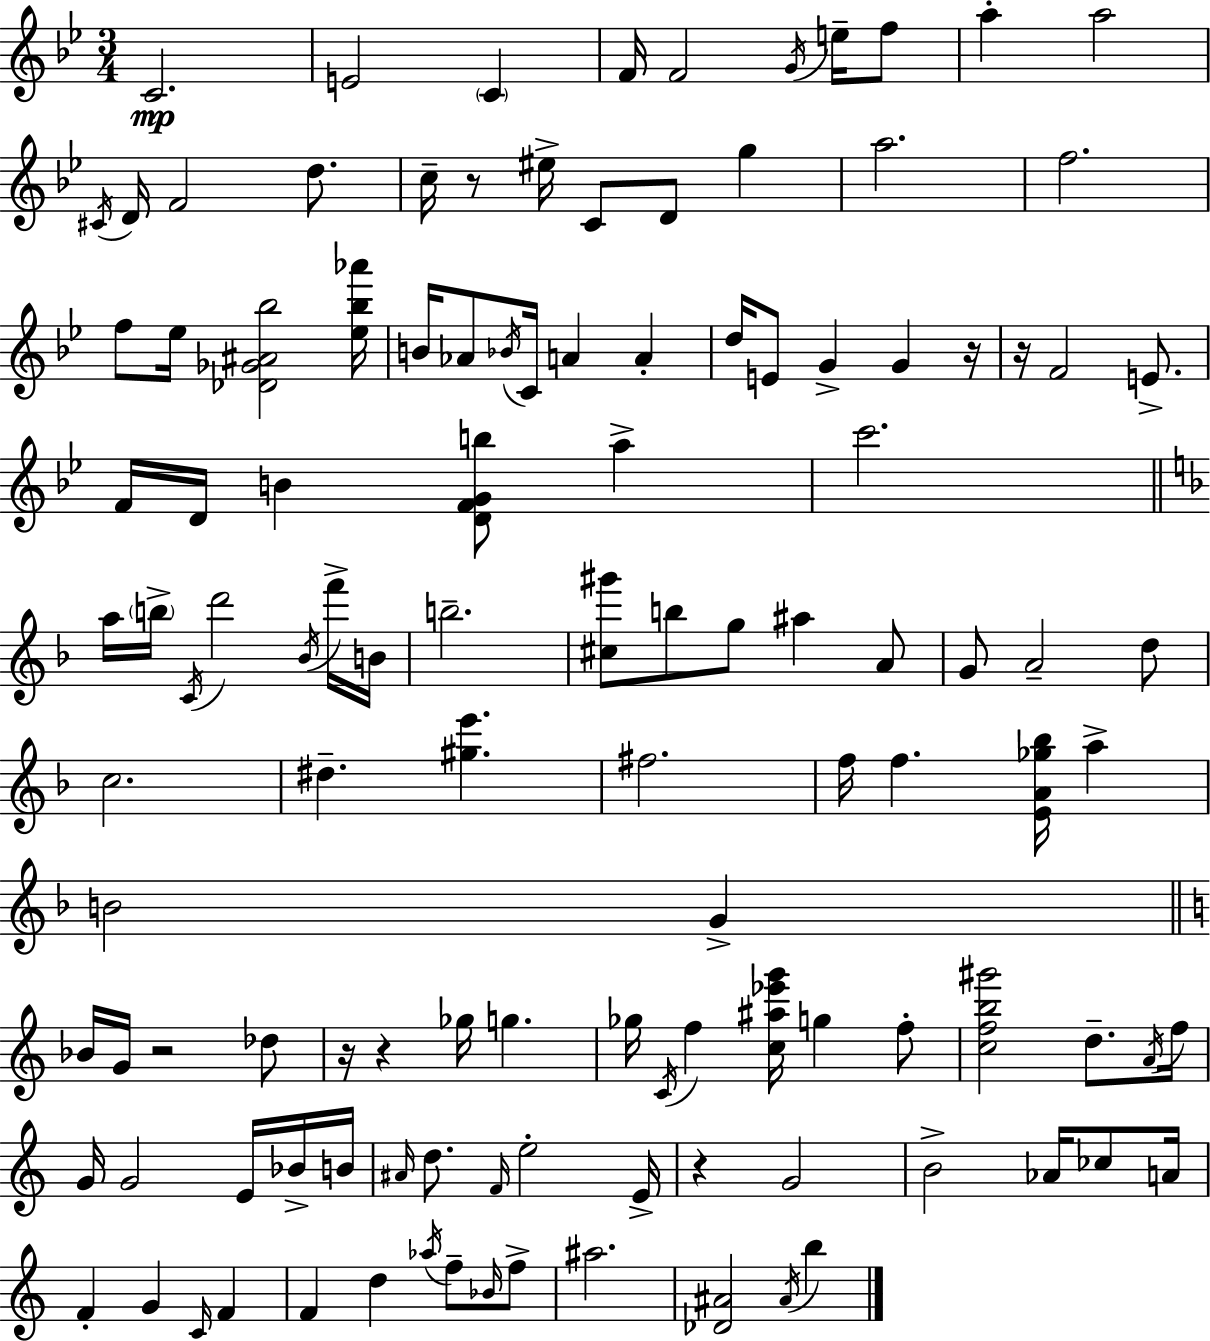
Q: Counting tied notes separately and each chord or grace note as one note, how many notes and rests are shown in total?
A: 120